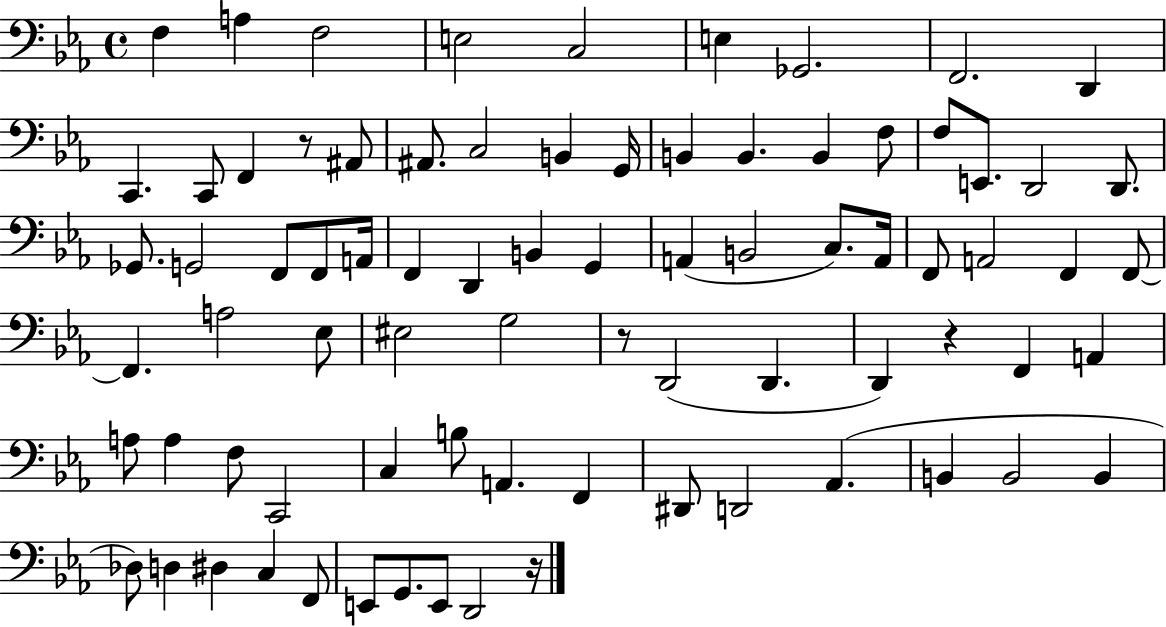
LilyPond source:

{
  \clef bass
  \time 4/4
  \defaultTimeSignature
  \key ees \major
  f4 a4 f2 | e2 c2 | e4 ges,2. | f,2. d,4 | \break c,4. c,8 f,4 r8 ais,8 | ais,8. c2 b,4 g,16 | b,4 b,4. b,4 f8 | f8 e,8. d,2 d,8. | \break ges,8. g,2 f,8 f,8 a,16 | f,4 d,4 b,4 g,4 | a,4( b,2 c8.) a,16 | f,8 a,2 f,4 f,8~ | \break f,4. a2 ees8 | eis2 g2 | r8 d,2( d,4. | d,4) r4 f,4 a,4 | \break a8 a4 f8 c,2 | c4 b8 a,4. f,4 | dis,8 d,2 aes,4.( | b,4 b,2 b,4 | \break des8) d4 dis4 c4 f,8 | e,8 g,8. e,8 d,2 r16 | \bar "|."
}